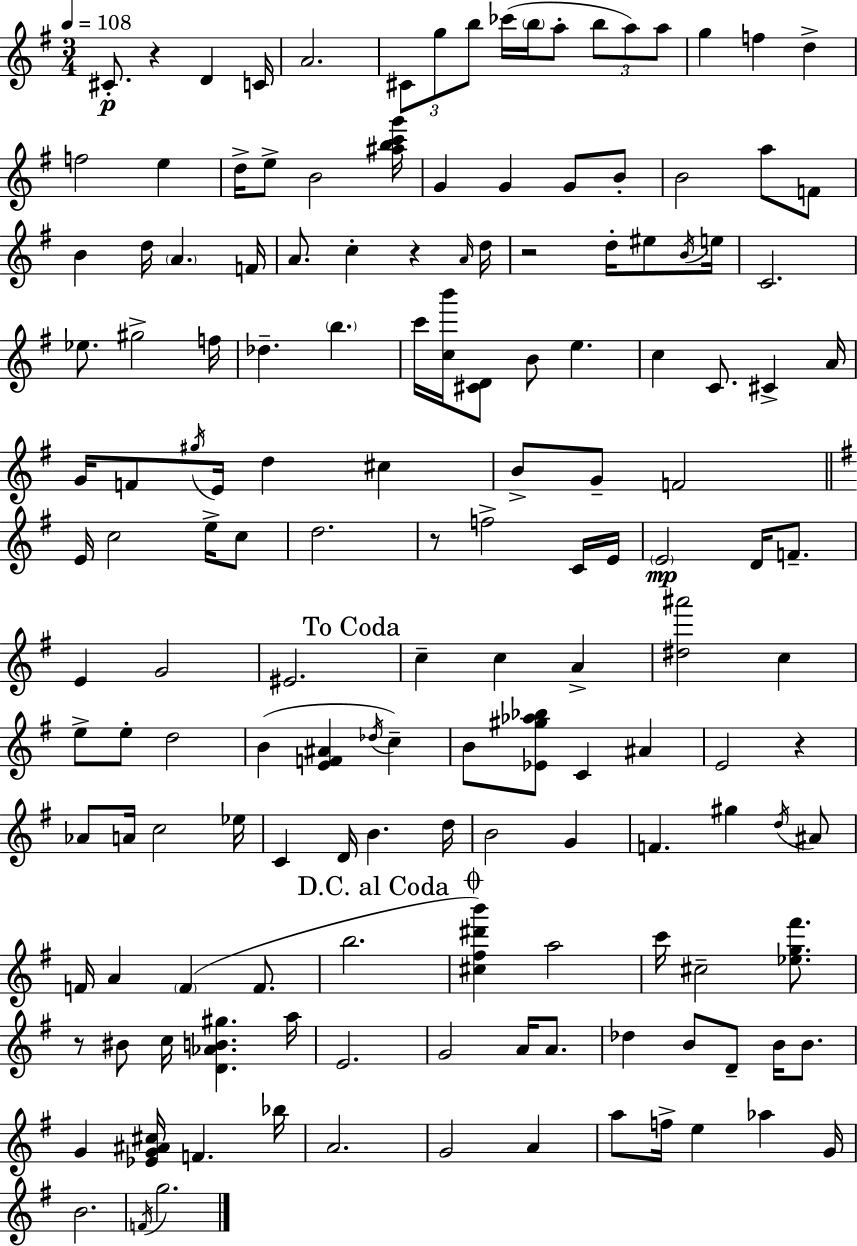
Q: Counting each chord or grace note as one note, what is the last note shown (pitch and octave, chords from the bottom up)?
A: G5